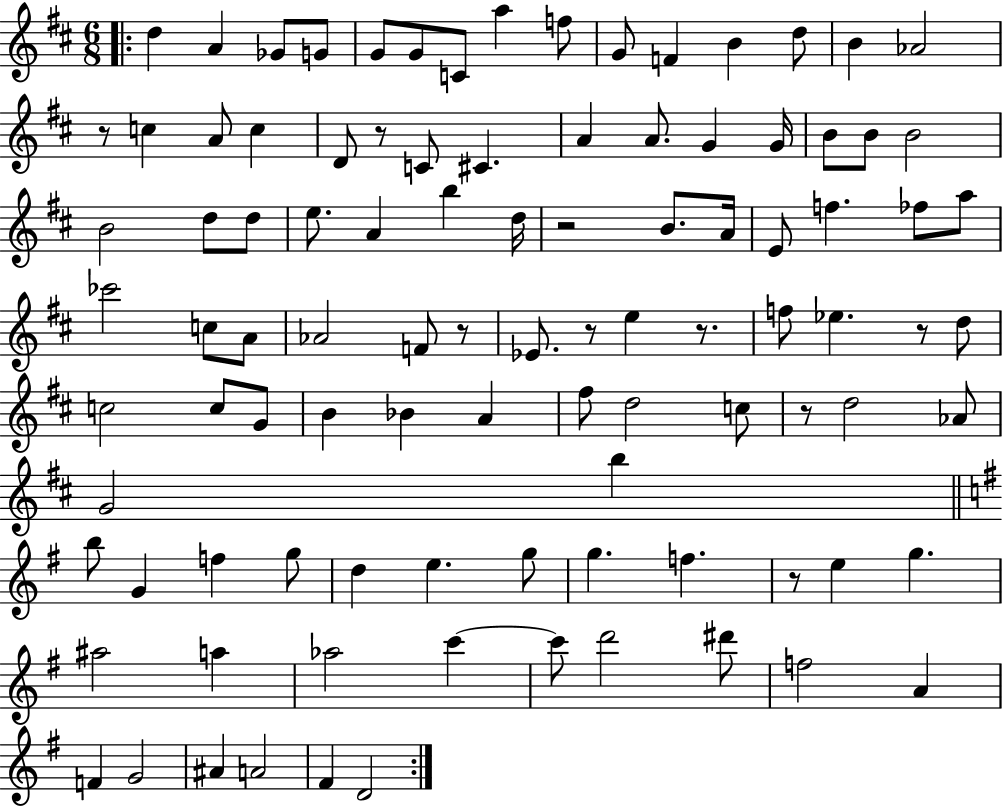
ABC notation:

X:1
T:
M:6/8
L:1/8
K:D
|: d2 A2 _G =G | G G =C a2 =f | G =F2 B2 d | B2 _A4 |
z =c2 A =c2 | D z =C ^C3 | A2 A3/2 G2 G/2 | B B B4 |
B4 d d | e3/2 A2 b2 d/2 | z4 B3/2 A/2 | E =f3 _f a |
_c'4 =c A | _A4 =F z | _E3/2 z =e2 z3/2 | =f _e3 z d |
=c4 =c G | B2 _B2 A2 | f d4 =c | z d4 _A |
G4 b2 ||
K:Em
b G2 =f2 g | d2 e3 g | g3 =f3 | z e2 g3 |
^a4 =a2 | _a4 c'2- | c' d'4 ^d' | =f4 A2 |
=F2 G4 | ^A2 =A4 | F2 D4 :|